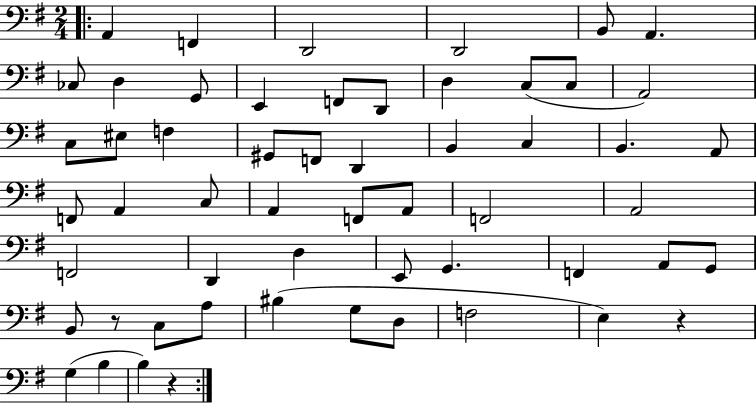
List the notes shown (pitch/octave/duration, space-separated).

A2/q F2/q D2/h D2/h B2/e A2/q. Cb3/e D3/q G2/e E2/q F2/e D2/e D3/q C3/e C3/e A2/h C3/e E#3/e F3/q G#2/e F2/e D2/q B2/q C3/q B2/q. A2/e F2/e A2/q C3/e A2/q F2/e A2/e F2/h A2/h F2/h D2/q D3/q E2/e G2/q. F2/q A2/e G2/e B2/e R/e C3/e A3/e B#3/q G3/e D3/e F3/h E3/q R/q G3/q B3/q B3/q R/q